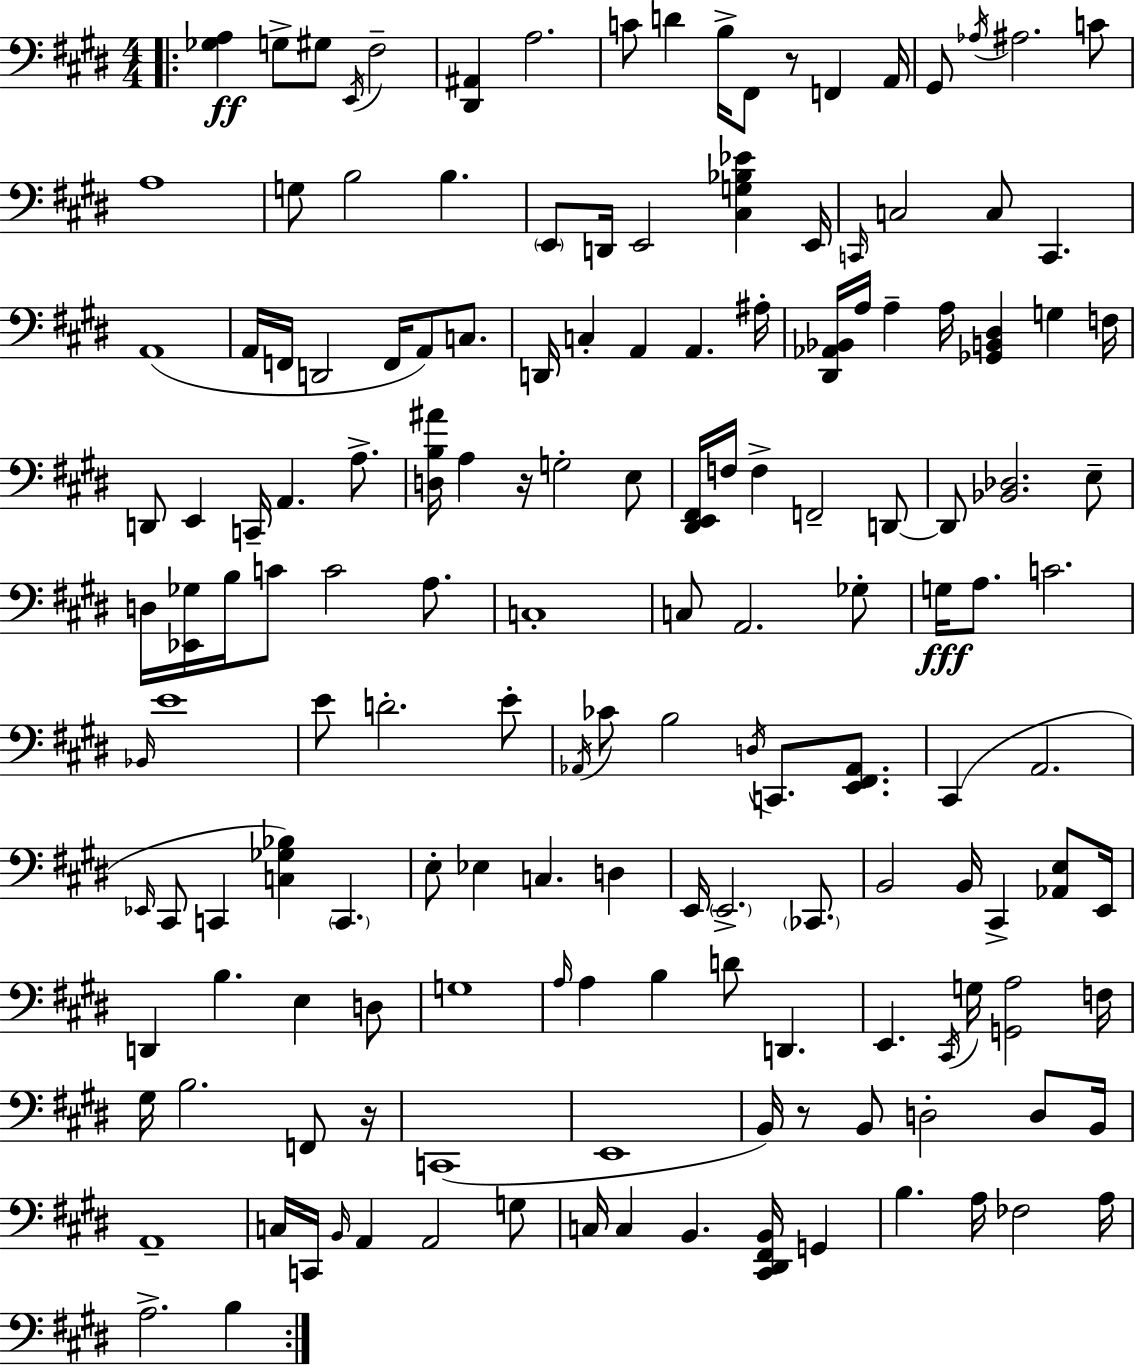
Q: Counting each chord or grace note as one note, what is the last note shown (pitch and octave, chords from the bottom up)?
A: B3